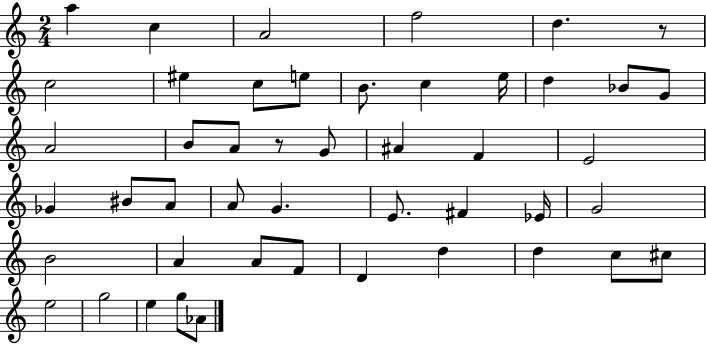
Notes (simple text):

A5/q C5/q A4/h F5/h D5/q. R/e C5/h E#5/q C5/e E5/e B4/e. C5/q E5/s D5/q Bb4/e G4/e A4/h B4/e A4/e R/e G4/e A#4/q F4/q E4/h Gb4/q B#4/e A4/e A4/e G4/q. E4/e. F#4/q Eb4/s G4/h B4/h A4/q A4/e F4/e D4/q D5/q D5/q C5/e C#5/e E5/h G5/h E5/q G5/e Ab4/e